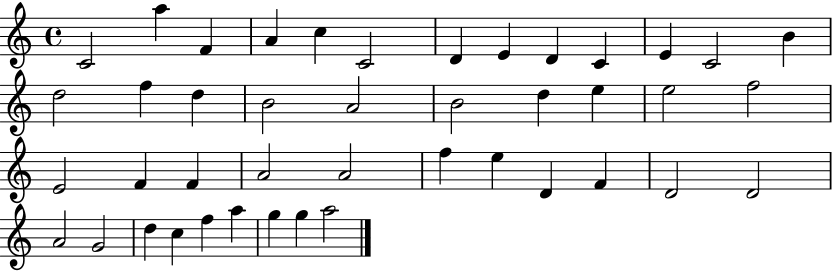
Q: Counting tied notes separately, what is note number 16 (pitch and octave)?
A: D5